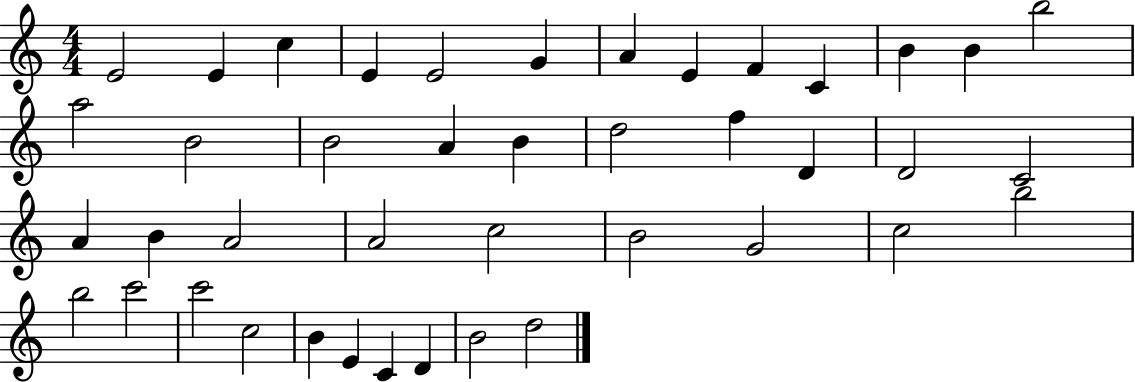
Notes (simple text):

E4/h E4/q C5/q E4/q E4/h G4/q A4/q E4/q F4/q C4/q B4/q B4/q B5/h A5/h B4/h B4/h A4/q B4/q D5/h F5/q D4/q D4/h C4/h A4/q B4/q A4/h A4/h C5/h B4/h G4/h C5/h B5/h B5/h C6/h C6/h C5/h B4/q E4/q C4/q D4/q B4/h D5/h